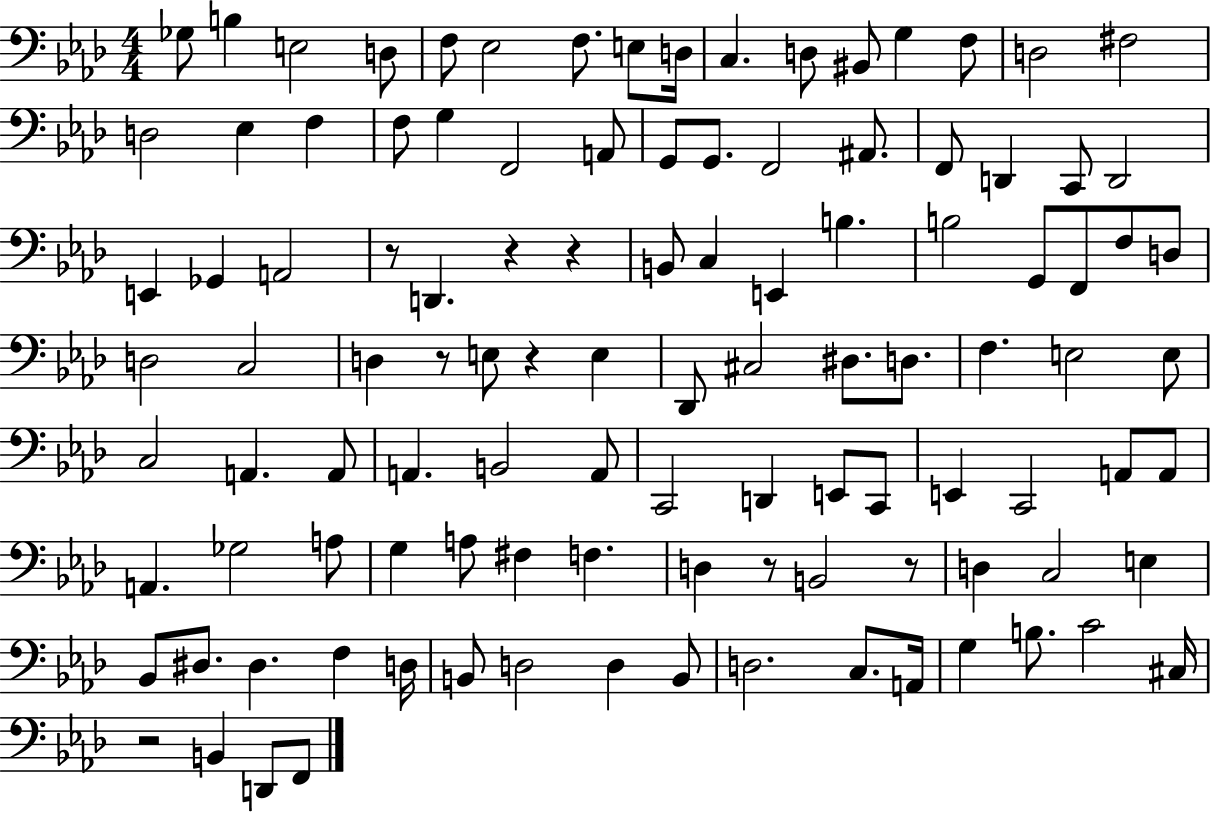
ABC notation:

X:1
T:
M:4/4
L:1/8
K:Ab clef=bass
_G, =B,2 =E,4 =D, | F, E,4 F,3/2 =E, =D,/2 | C,3 =D, ^B,, G,2 F, | =D,4 ^F,4 |
=D,4 E,2 F,2 | F, G,2 F,,4 =A,, | G,, G,,3/2 F,,4 ^A,,3/2 | F,, =D,,2 C,, =D,,4 |
=E,,2 _G,,2 =A,,4 | z =D,,3 z2 z2 | =B,, C,2 =E,,2 =B,3 | =B,4 G,, F,, F, =D, |
=D,4 C,4 | =D,2 z =E, z2 =E,2 | D,, ^C,4 ^D,3/2 =D,3/2 | F,3 =E,4 =E, |
C,4 =A,,3 =A,, | =A,,3 =B,,4 =A,, | C,,4 =D,,2 =E,, C,, | =E,,2 C,,4 =A,, =A,, |
=A,,3 _G,4 =A, | G,2 =A, ^F,2 =F,3 | =D,2 z =B,,4 z | =D,2 C,4 =E,2 |
B,, ^D,3/2 ^D,3 F,2 =D,/2 | =B,, =D,4 =D,2 =B,, | =D,6 C,3/2 =A,,/2 | G,2 =B,3/2 C4 ^C,/2 |
z4 =B,,2 =D,, F,, |]